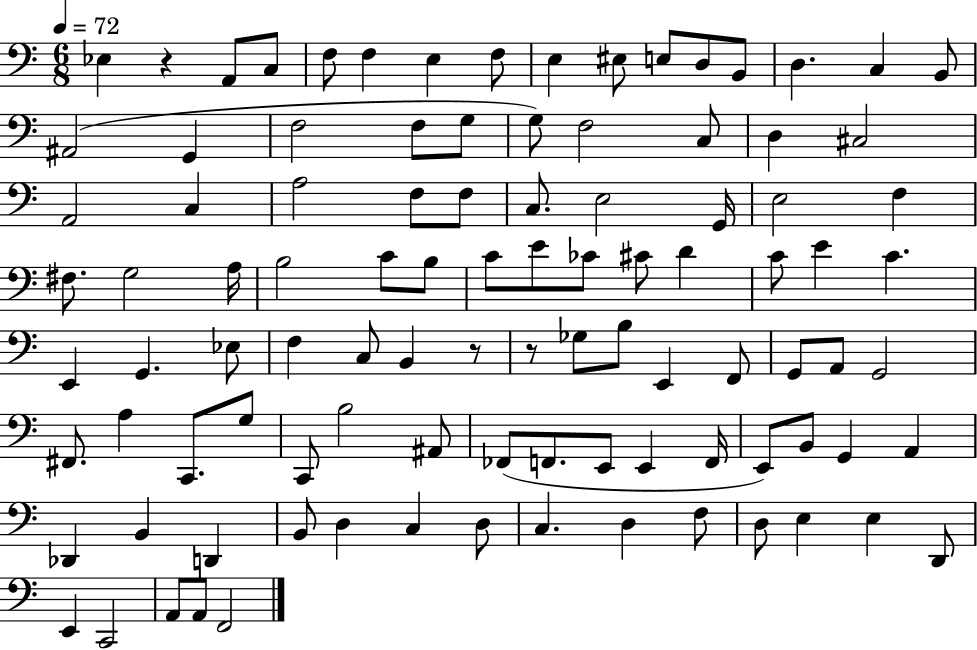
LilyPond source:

{
  \clef bass
  \numericTimeSignature
  \time 6/8
  \key c \major
  \tempo 4 = 72
  ees4 r4 a,8 c8 | f8 f4 e4 f8 | e4 eis8 e8 d8 b,8 | d4. c4 b,8 | \break ais,2( g,4 | f2 f8 g8 | g8) f2 c8 | d4 cis2 | \break a,2 c4 | a2 f8 f8 | c8. e2 g,16 | e2 f4 | \break fis8. g2 a16 | b2 c'8 b8 | c'8 e'8 ces'8 cis'8 d'4 | c'8 e'4 c'4. | \break e,4 g,4. ees8 | f4 c8 b,4 r8 | r8 ges8 b8 e,4 f,8 | g,8 a,8 g,2 | \break fis,8. a4 c,8. g8 | c,8 b2 ais,8 | fes,8( f,8. e,8 e,4 f,16 | e,8) b,8 g,4 a,4 | \break des,4 b,4 d,4 | b,8 d4 c4 d8 | c4. d4 f8 | d8 e4 e4 d,8 | \break e,4 c,2 | a,8 a,8 f,2 | \bar "|."
}